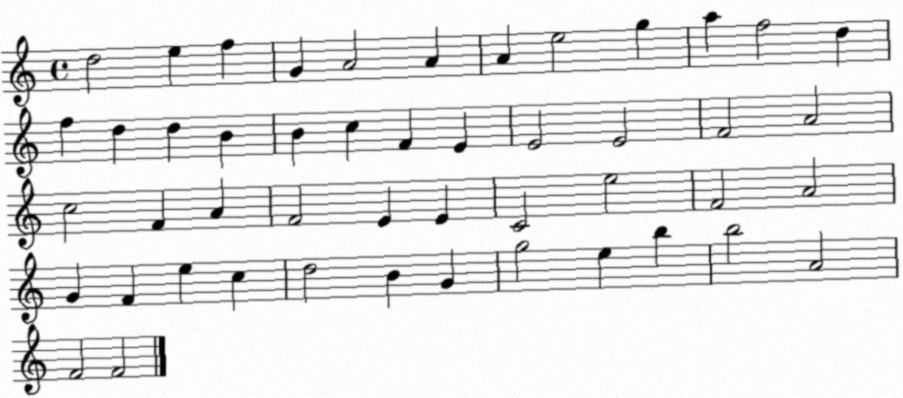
X:1
T:
M:C
L:1/8
K:C
d4 e2 f2 | G2 A4 A2 | A2 e4 g2 | a2 f4 d2 |
f2 d2 d2 B2 | B2 c2 F2 E2 | E4 E4 | F4 A4 |
c4 F2 A2 | F4 E2 E2 | C4 e4 | F4 A4 |
G2 F2 e2 c2 | d4 B2 G2 | g4 e2 b2 | b4 A4 |
F4 F4 |]